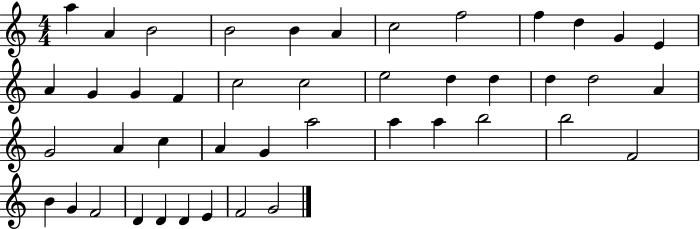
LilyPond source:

{
  \clef treble
  \numericTimeSignature
  \time 4/4
  \key c \major
  a''4 a'4 b'2 | b'2 b'4 a'4 | c''2 f''2 | f''4 d''4 g'4 e'4 | \break a'4 g'4 g'4 f'4 | c''2 c''2 | e''2 d''4 d''4 | d''4 d''2 a'4 | \break g'2 a'4 c''4 | a'4 g'4 a''2 | a''4 a''4 b''2 | b''2 f'2 | \break b'4 g'4 f'2 | d'4 d'4 d'4 e'4 | f'2 g'2 | \bar "|."
}